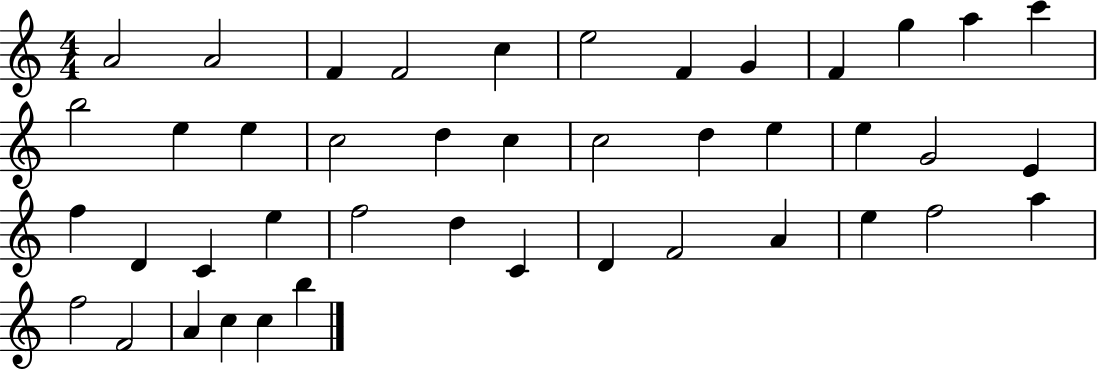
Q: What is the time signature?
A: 4/4